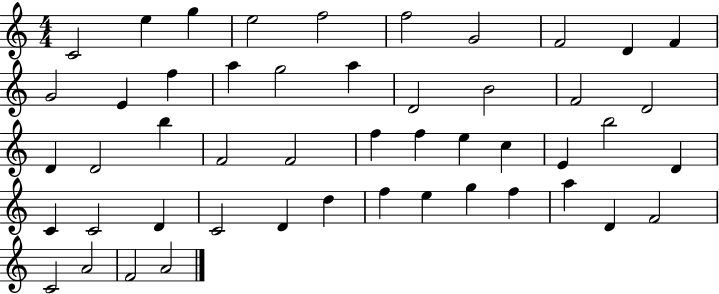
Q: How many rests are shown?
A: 0